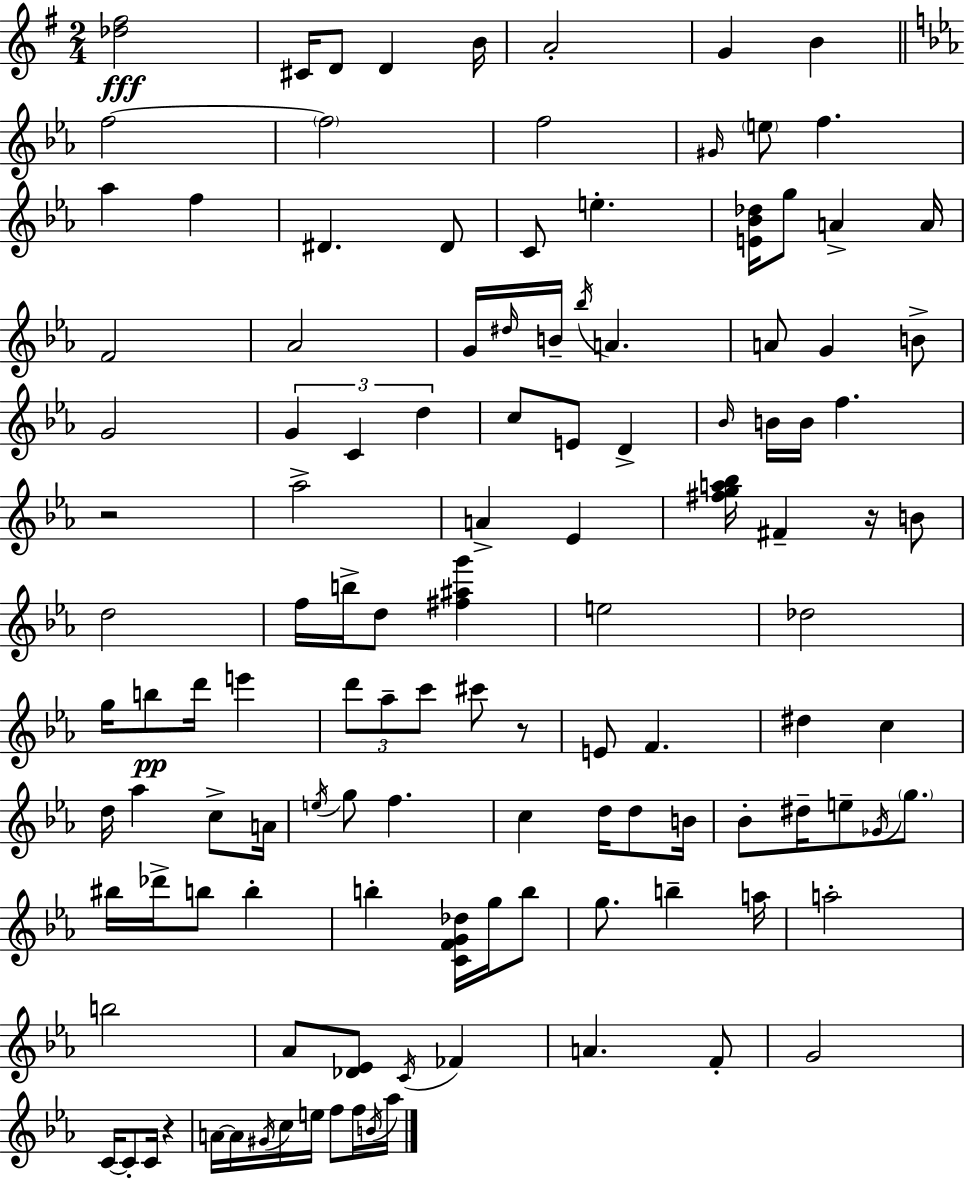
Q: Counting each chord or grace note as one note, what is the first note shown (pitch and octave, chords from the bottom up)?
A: [Db5,F#5]